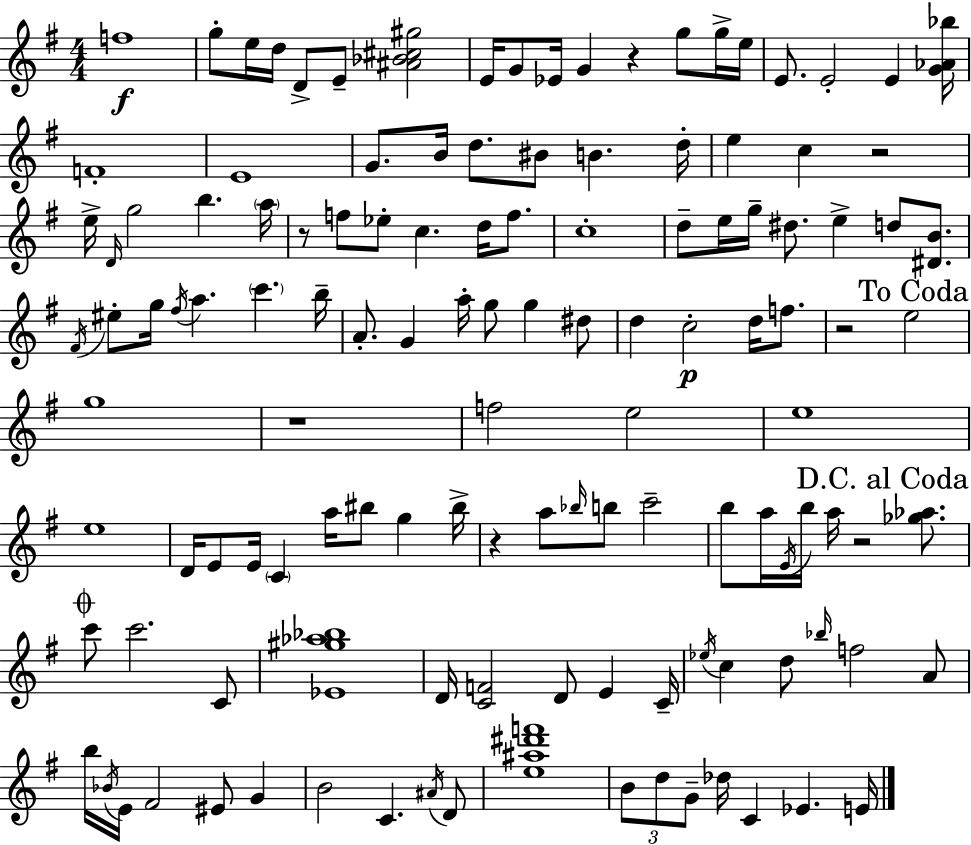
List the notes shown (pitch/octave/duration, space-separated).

F5/w G5/e E5/s D5/s D4/e E4/e [A#4,Bb4,C#5,G#5]/h E4/s G4/e Eb4/s G4/q R/q G5/e G5/s E5/s E4/e. E4/h E4/q [G4,Ab4,Bb5]/s F4/w E4/w G4/e. B4/s D5/e. B#4/e B4/q. D5/s E5/q C5/q R/h E5/s {D4/s} G5/h B5/q. A5/s R/e F5/e Eb5/e C5/q. D5/s F5/e. C5/w D5/e E5/s G5/s D#5/e. E5/q D5/e [D#4,B4]/e. {F#4/s} E#5/e G5/s {F#5/s} A5/q. C6/q. B5/s A4/e. G4/q A5/s G5/e G5/q D#5/e D5/q C5/h D5/s F5/e. R/h E5/h G5/w R/w F5/h E5/h E5/w E5/w D4/s E4/e E4/s C4/q A5/s B#5/e G5/q B#5/s R/q A5/e {Bb5/s} B5/e C6/h B5/e A5/s {E4/s} B5/s A5/s R/h [Gb5,Ab5]/e. C6/e C6/h. C4/e [Eb4,G#5,Ab5,Bb5]/w D4/s [C4,F4]/h D4/e E4/q C4/s {Eb5/s} C5/q D5/e {Bb5/s} F5/h A4/e B5/s {Bb4/s} E4/s F#4/h E#4/e G4/q B4/h C4/q. {A#4/s} D4/e [E5,A#5,D#6,F6]/w 3(B4/e D5/e G4/e) Db5/s C4/q Eb4/q. E4/s